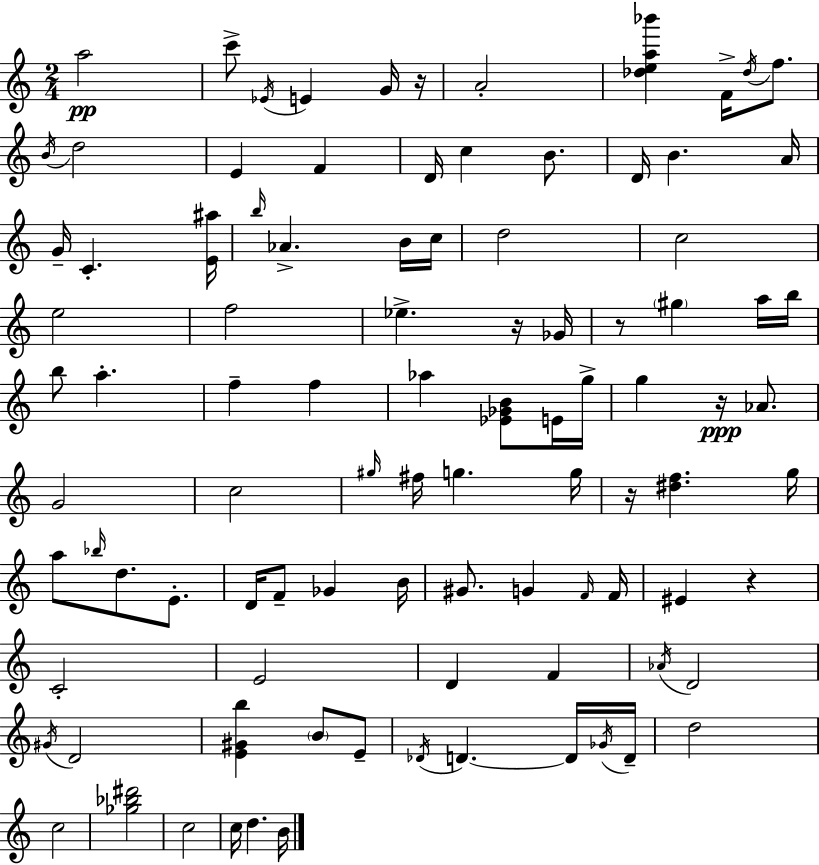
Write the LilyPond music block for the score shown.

{
  \clef treble
  \numericTimeSignature
  \time 2/4
  \key a \minor
  a''2\pp | c'''8-> \acciaccatura { ees'16 } e'4 g'16 r16 | a'2-. | <des'' e'' a'' bes'''>4 f'16-> \acciaccatura { des''16 } f''8. | \break \acciaccatura { b'16 } d''2 | e'4 f'4 | d'16 c''4 b'8. | d'16 b'4. a'16 | \break g'16-- c'4.-. <e' ais''>16 | \grace { b''16 } aes'4.-> b'16 c''16 | d''2 | c''2 | \break e''2 | f''2 | ees''4.-> r16 ges'16 | r8 \parenthesize gis''4 a''16 b''16 | \break b''8 a''4.-. | f''4-- f''4 | aes''4 <ees' ges' b'>8 e'16 g''16-> | g''4 r16\ppp aes'8. | \break g'2 | c''2 | \grace { gis''16 } fis''16 g''4. g''16 | r16 <dis'' f''>4. g''16 | \break a''8 \grace { bes''16 } d''8. e'8.-. | d'16 f'8-- ges'4 b'16 | gis'8. g'4 \grace { f'16 } f'16 | eis'4 r4 | \break c'2-. | e'2 | d'4 f'4 | \acciaccatura { aes'16 } d'2 | \break \acciaccatura { gis'16 } d'2 | <e' gis' b''>4 \parenthesize b'8 e'8-- | \acciaccatura { des'16 } d'4.~ d'16 \acciaccatura { ges'16 } d'16-- | d''2 | \break c''2 | <ges'' bes'' dis'''>2 | c''2 | c''16 d''4. b'16 | \break \bar "|."
}